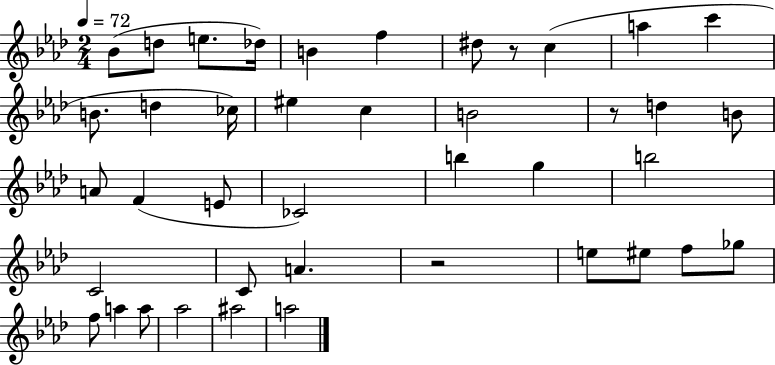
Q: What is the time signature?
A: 2/4